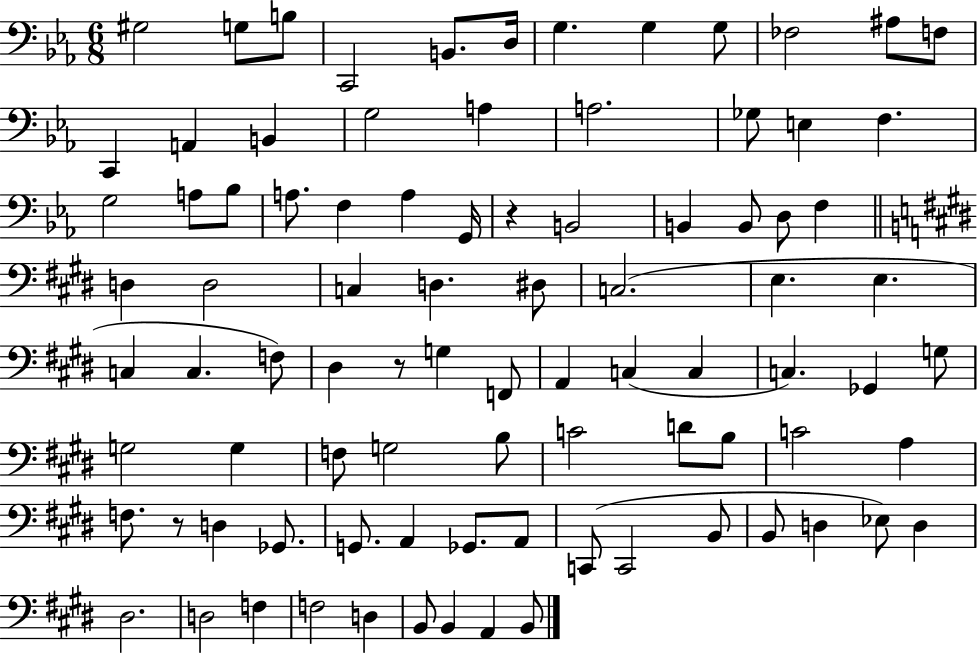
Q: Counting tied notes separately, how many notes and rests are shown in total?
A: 89